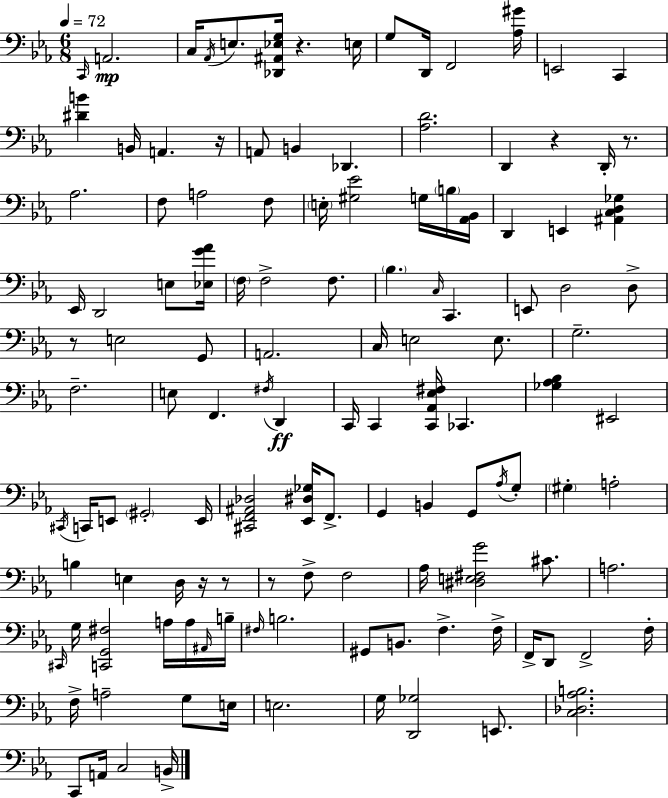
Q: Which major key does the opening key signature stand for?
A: Eb major